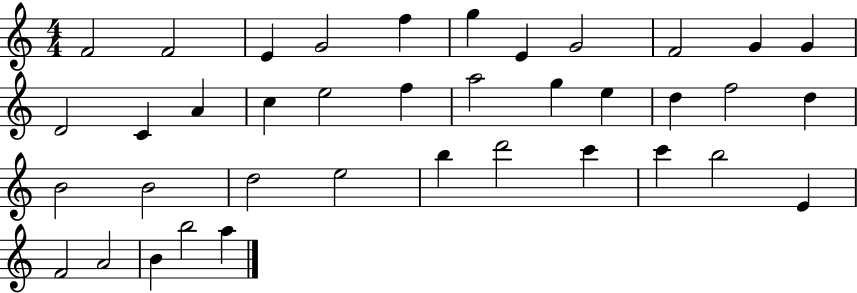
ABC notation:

X:1
T:
M:4/4
L:1/8
K:C
F4 F4 | E2 G4 f2 | g2 E2 G4 | F4 G2 G2 |
D4 C2 A2 | c2 e4 f2 | a4 g2 e2 | d2 f4 d2 |
B4 B4 | d4 e4 | b2 d'4 c'2 | c'2 b4 E2 |
F4 A4 | B2 b4 a2 |]